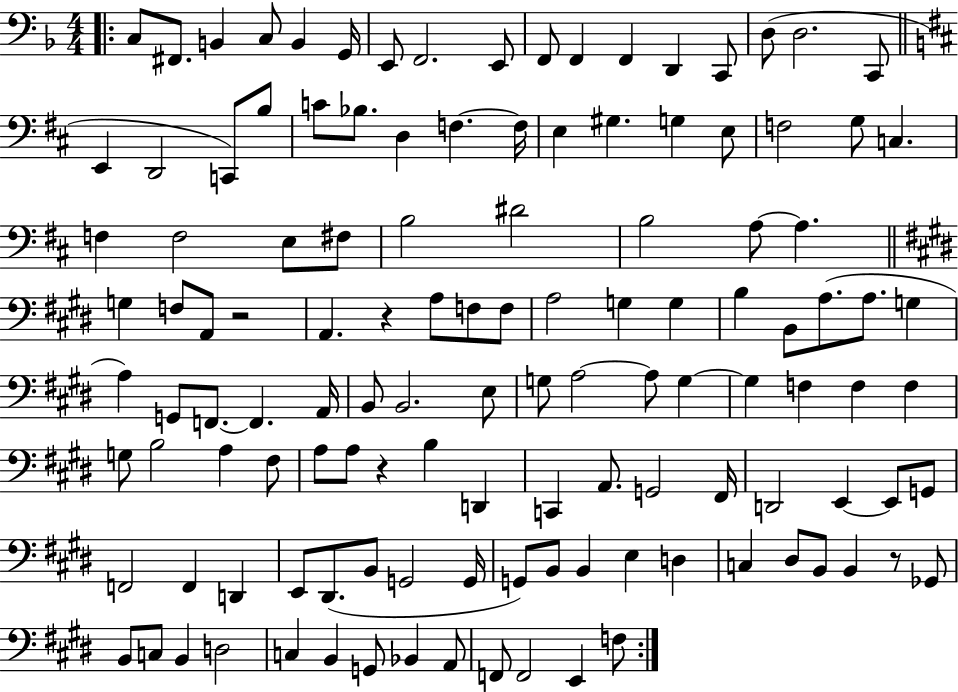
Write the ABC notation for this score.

X:1
T:
M:4/4
L:1/8
K:F clef=bass
|: C, ^F,,3/2 =B,,2 C, =B,,2 G,,/2 | E,, F,,6 E,, | F,, F,,2 F,,2 D,,2 C,, | (D, D,6 C,, ||
K:D clef=bass
E,,2 D,,4 =C,,) B, | =C _B,3/2 D,2 =F,3- =F,/2 | E,2 ^G,3 =G,2 E, | =F,4 G, =C,3 |
=F,2 =F,4 E, ^F, | B,4 ^D4 | B,4 A,- A,3 ||
K:E clef=bass
=G,2 =F, A,, z4 | A,,3 z2 A, =F, =F, | A,4 =G,2 =G,2 | B,2 B,, (A,3/2 A,3/2 =G,2 |
A,2) =G,, =F,,3/2- =F,,3 A,,/2 | B,, B,,6 E, | =G, A,4- A, =G,2- | =G,2 =F,2 =F,2 =F,2 |
=G, B,4 A,2 F, | A, A, z2 B,2 =D,,2 | =C,,2 A,,3/2 =G,,4 F,,/2 | =D,,4 E,,2- E,, =G,, |
=F,,4 =F,,2 =D,,2 | E,, (D,,3/2 B,, =G,,4 =G,,/2 | =G,,) B,, B,,2 E,2 =D,2 | =C,2 D, B,, B,,2 z _G,, |
B,, =C, B,,2 =D,4 | =C,2 B,,2 =G,, _B,,2 A,, | =F,, =F,,4 E,,2 =F, :|